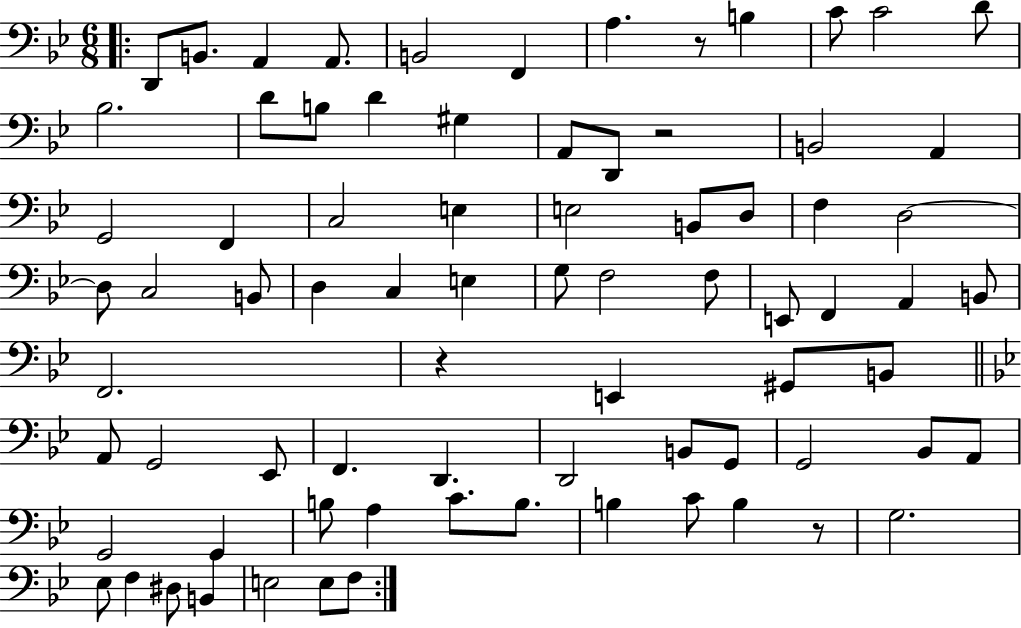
D2/e B2/e. A2/q A2/e. B2/h F2/q A3/q. R/e B3/q C4/e C4/h D4/e Bb3/h. D4/e B3/e D4/q G#3/q A2/e D2/e R/h B2/h A2/q G2/h F2/q C3/h E3/q E3/h B2/e D3/e F3/q D3/h D3/e C3/h B2/e D3/q C3/q E3/q G3/e F3/h F3/e E2/e F2/q A2/q B2/e F2/h. R/q E2/q G#2/e B2/e A2/e G2/h Eb2/e F2/q. D2/q. D2/h B2/e G2/e G2/h Bb2/e A2/e G2/h G2/q B3/e A3/q C4/e. B3/e. B3/q C4/e B3/q R/e G3/h. Eb3/e F3/q D#3/e B2/q E3/h E3/e F3/e